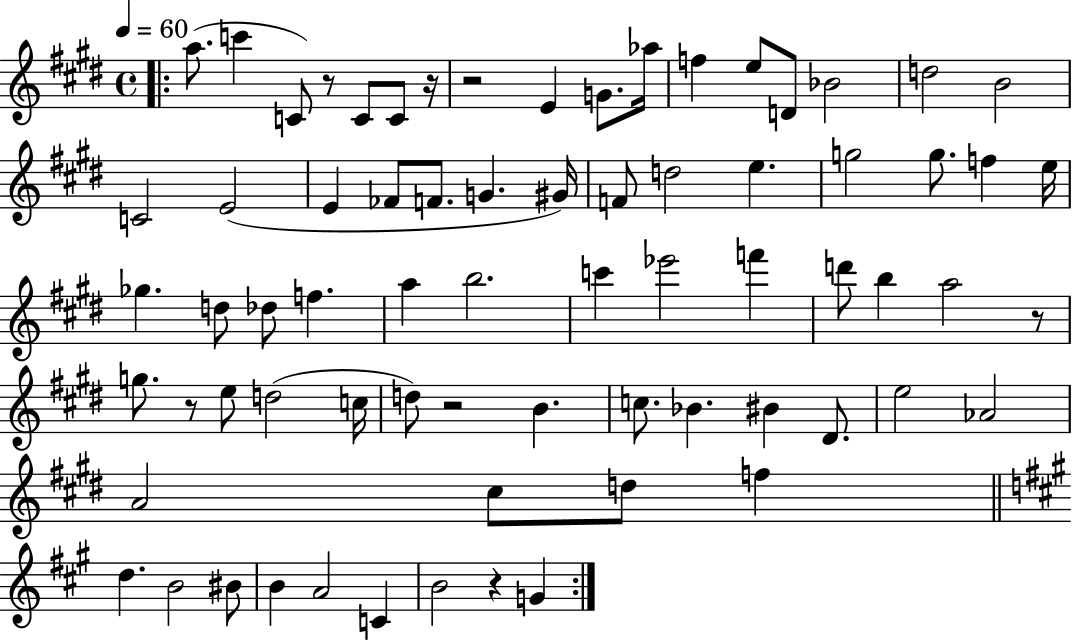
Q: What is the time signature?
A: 4/4